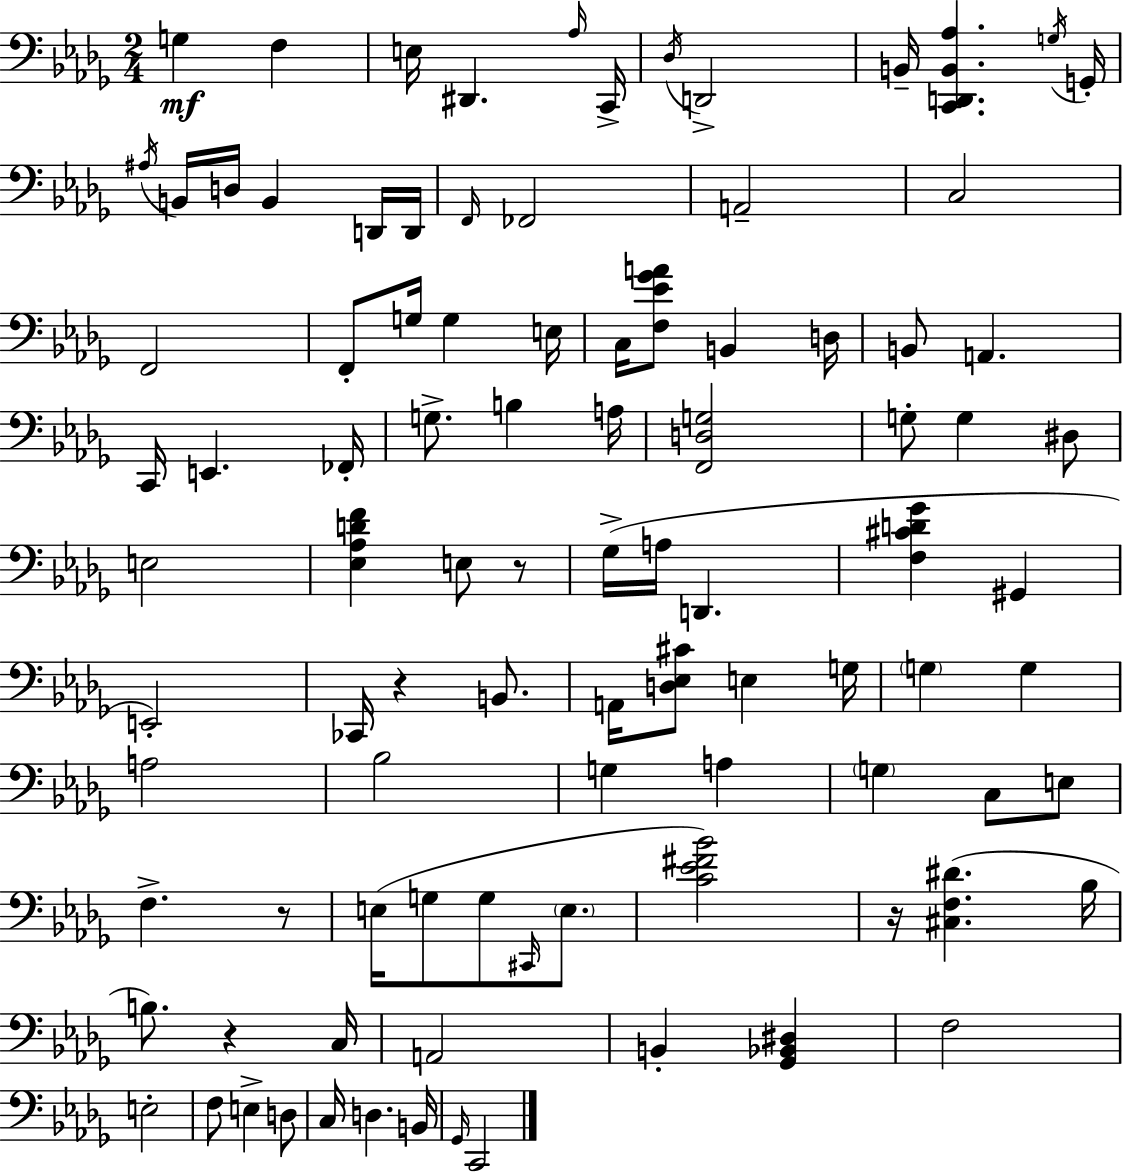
G3/q F3/q E3/s D#2/q. {Ab3/s} C2/s {Db3/s} D2/h B2/s [C2,D2,B2,Ab3]/q. {G3/s} G2/s {A#3/s} B2/s D3/s B2/q D2/s D2/s {F2/s} Fb2/h A2/h C3/h F2/h F2/e G3/s G3/q E3/s C3/s [F3,Eb4,Gb4,A4]/e B2/q D3/s B2/e A2/q. C2/s E2/q. Fb2/s G3/e. B3/q A3/s [F2,D3,G3]/h G3/e G3/q D#3/e E3/h [Eb3,Ab3,D4,F4]/q E3/e R/e Gb3/s A3/s D2/q. [F3,C#4,D4,Gb4]/q G#2/q E2/h Cb2/s R/q B2/e. A2/s [D3,Eb3,C#4]/e E3/q G3/s G3/q G3/q A3/h Bb3/h G3/q A3/q G3/q C3/e E3/e F3/q. R/e E3/s G3/e G3/e {C#2/s} E3/e. [C4,Eb4,F#4,Bb4]/h R/s [C#3,F3,D#4]/q. Bb3/s B3/e. R/q C3/s A2/h B2/q [Gb2,Bb2,D#3]/q F3/h E3/h F3/e E3/q D3/e C3/s D3/q. B2/s {Gb2/s} C2/h